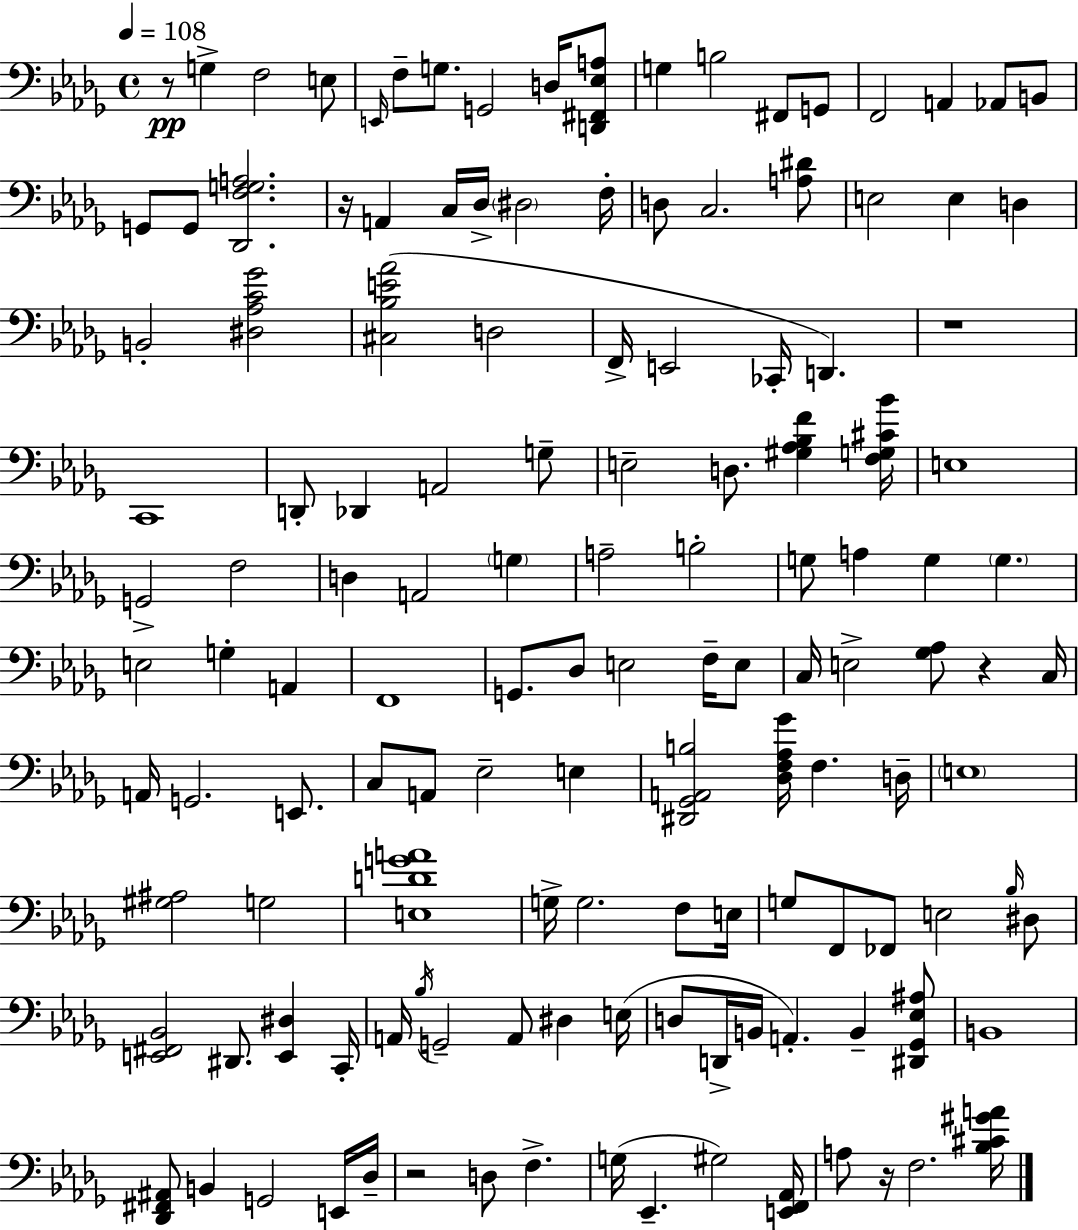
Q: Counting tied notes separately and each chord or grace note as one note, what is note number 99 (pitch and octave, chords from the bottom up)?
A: [E2,F#2,Bb2]